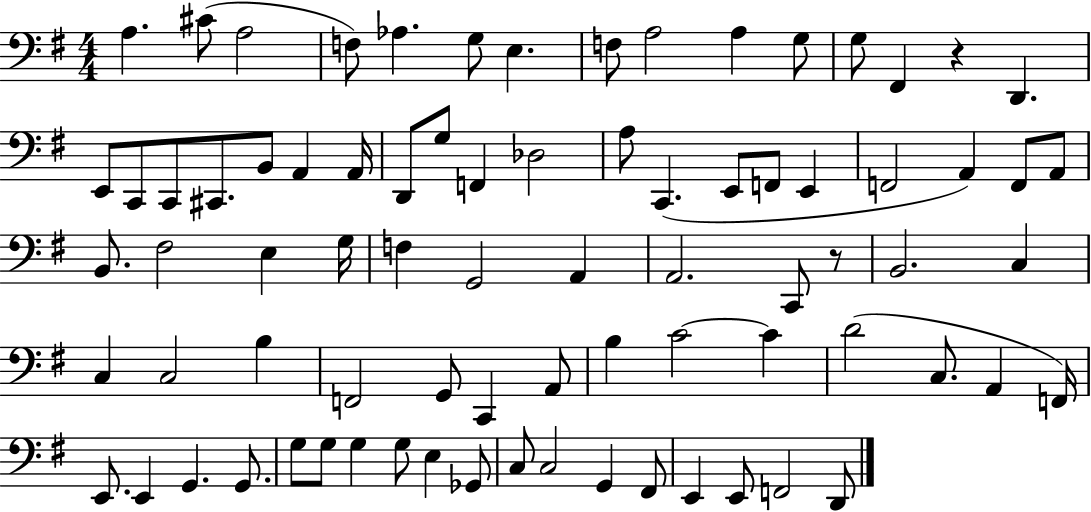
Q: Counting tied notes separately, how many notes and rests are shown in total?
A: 79